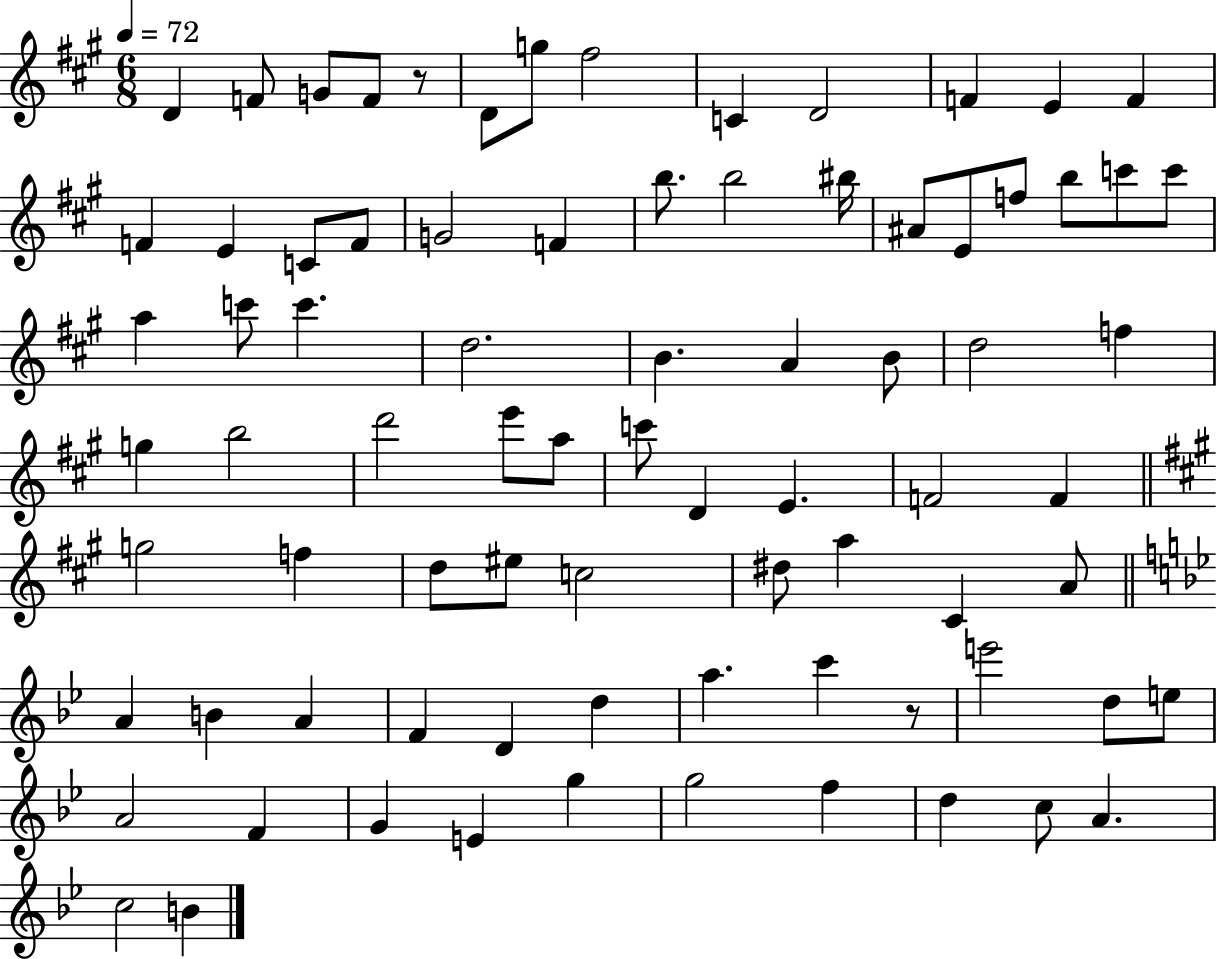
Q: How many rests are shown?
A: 2